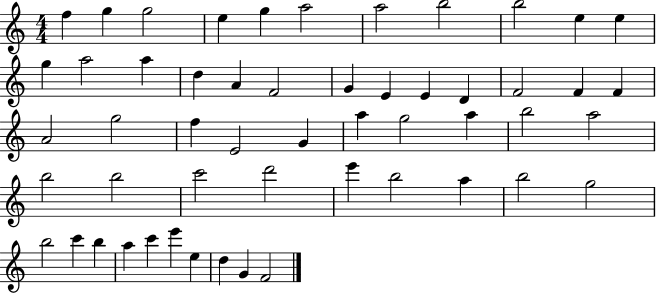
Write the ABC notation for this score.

X:1
T:
M:4/4
L:1/8
K:C
f2 g2 g4 | e2 g2 a4 | a4 b4 | b4 e2 e2 |
g2 a4 a2 | d2 A2 F4 | G2 E2 E2 D2 | F4 F2 F2 |
A4 g4 | f2 E4 G2 | a2 g4 a2 | b4 a4 |
b4 b4 | c'4 d'4 | e'2 b4 a2 | b4 g4 |
b4 c'2 b2 | a2 c'2 e'2 e2 | d2 G2 F4 |]